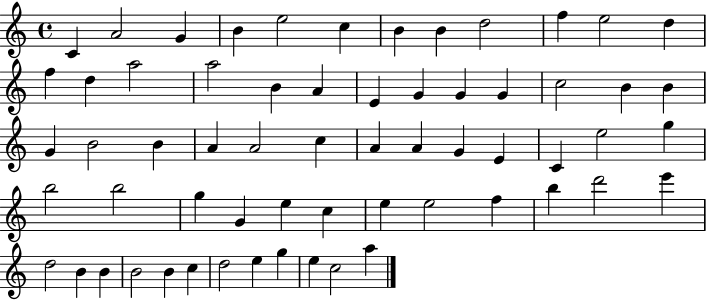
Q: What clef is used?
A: treble